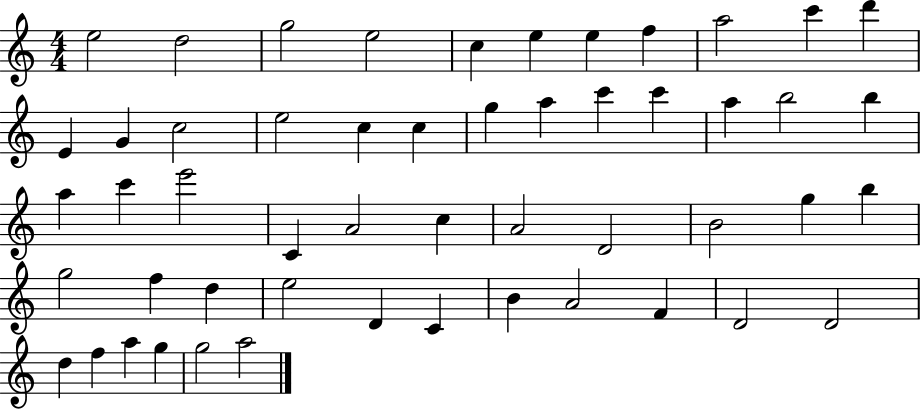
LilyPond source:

{
  \clef treble
  \numericTimeSignature
  \time 4/4
  \key c \major
  e''2 d''2 | g''2 e''2 | c''4 e''4 e''4 f''4 | a''2 c'''4 d'''4 | \break e'4 g'4 c''2 | e''2 c''4 c''4 | g''4 a''4 c'''4 c'''4 | a''4 b''2 b''4 | \break a''4 c'''4 e'''2 | c'4 a'2 c''4 | a'2 d'2 | b'2 g''4 b''4 | \break g''2 f''4 d''4 | e''2 d'4 c'4 | b'4 a'2 f'4 | d'2 d'2 | \break d''4 f''4 a''4 g''4 | g''2 a''2 | \bar "|."
}